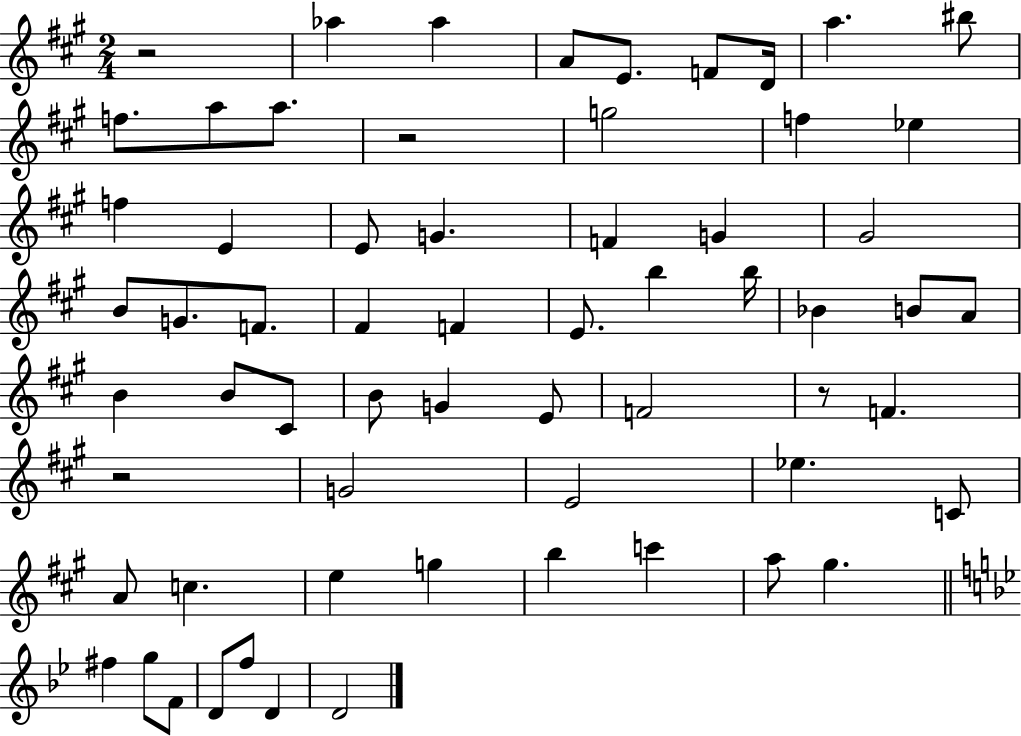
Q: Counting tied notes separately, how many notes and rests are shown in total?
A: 63